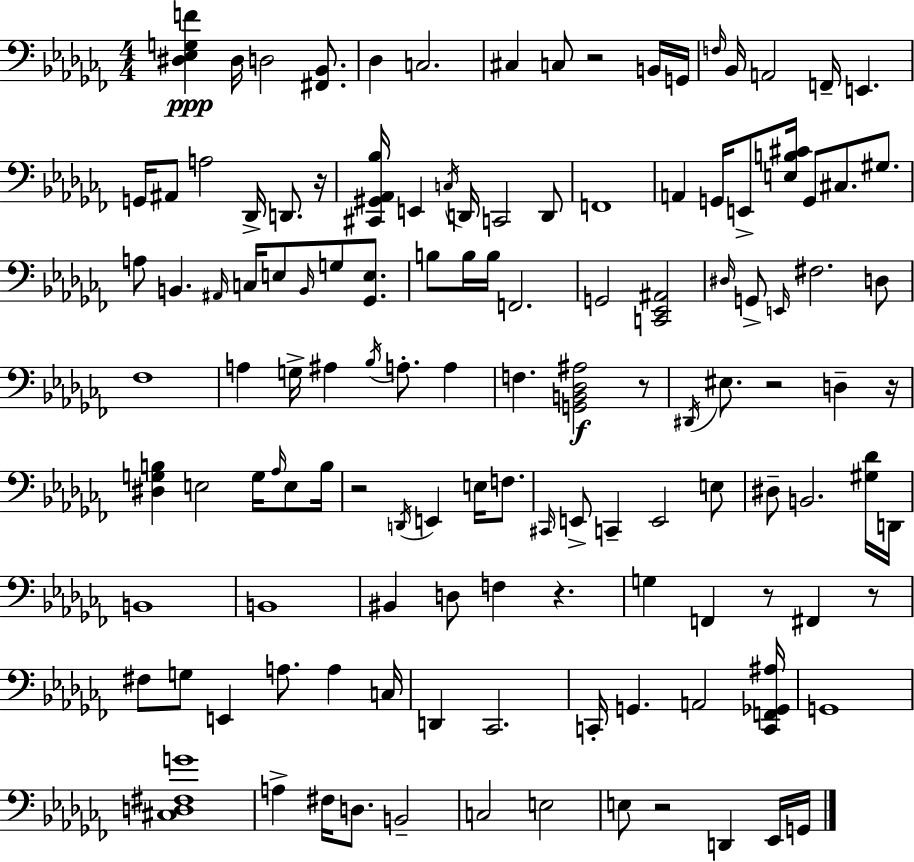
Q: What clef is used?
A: bass